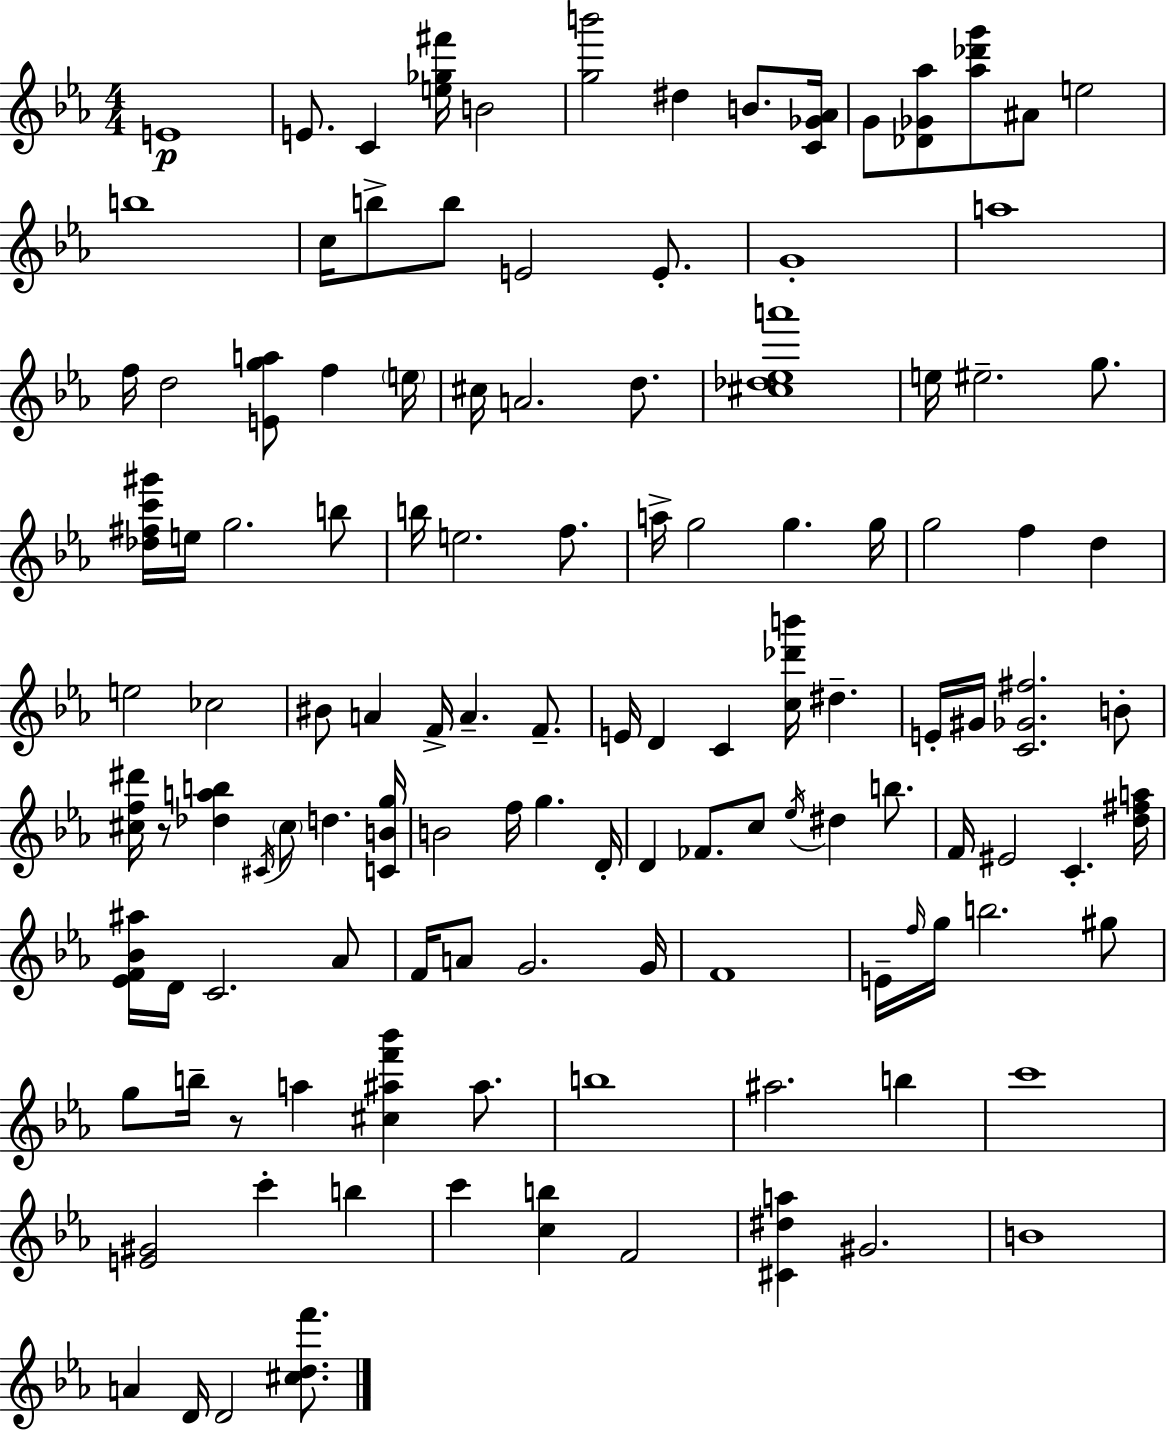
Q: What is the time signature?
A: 4/4